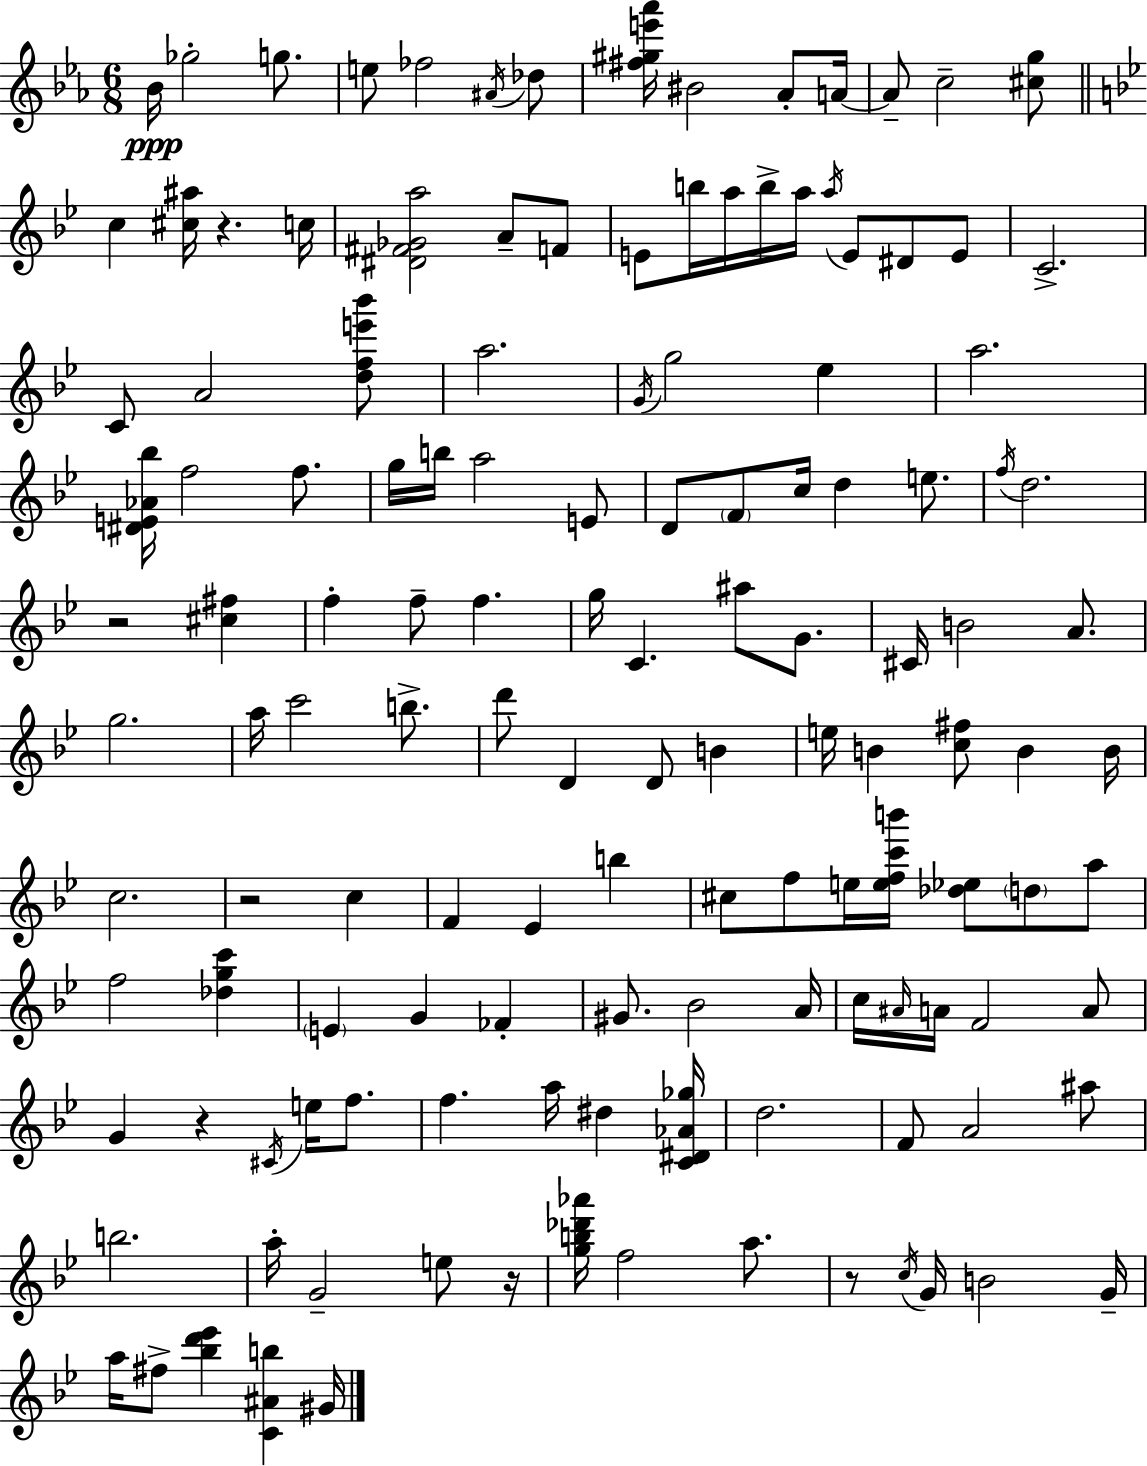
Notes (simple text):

Bb4/s Gb5/h G5/e. E5/e Fb5/h {A#4/s} Db5/e [F#5,G#5,E6,Ab6]/s B#4/h Ab4/e A4/s A4/e C5/h [C#5,G5]/e C5/q [C#5,A#5]/s R/q. C5/s [D#4,F#4,Gb4,A5]/h A4/e F4/e E4/e B5/s A5/s B5/s A5/s {A5/s} E4/e D#4/e E4/e C4/h. C4/e A4/h [D5,F5,E6,Bb6]/e A5/h. {G4/s} G5/h Eb5/q A5/h. [D#4,E4,Ab4,Bb5]/s F5/h F5/e. G5/s B5/s A5/h E4/e D4/e F4/e C5/s D5/q E5/e. {F5/s} D5/h. R/h [C#5,F#5]/q F5/q F5/e F5/q. G5/s C4/q. A#5/e G4/e. C#4/s B4/h A4/e. G5/h. A5/s C6/h B5/e. D6/e D4/q D4/e B4/q E5/s B4/q [C5,F#5]/e B4/q B4/s C5/h. R/h C5/q F4/q Eb4/q B5/q C#5/e F5/e E5/s [E5,F5,C6,B6]/s [Db5,Eb5]/e D5/e A5/e F5/h [Db5,G5,C6]/q E4/q G4/q Fb4/q G#4/e. Bb4/h A4/s C5/s {A#4/s} A4/s F4/h A4/e G4/q R/q {C#4/s} E5/s F5/e. F5/q. A5/s D#5/q [C4,D#4,Ab4,Gb5]/s D5/h. F4/e A4/h A#5/e B5/h. A5/s G4/h E5/e R/s [G5,B5,Db6,Ab6]/s F5/h A5/e. R/e {C5/s} G4/s B4/h G4/s A5/s F#5/e [Bb5,D6,Eb6]/q [C4,A#4,B5]/q G#4/s